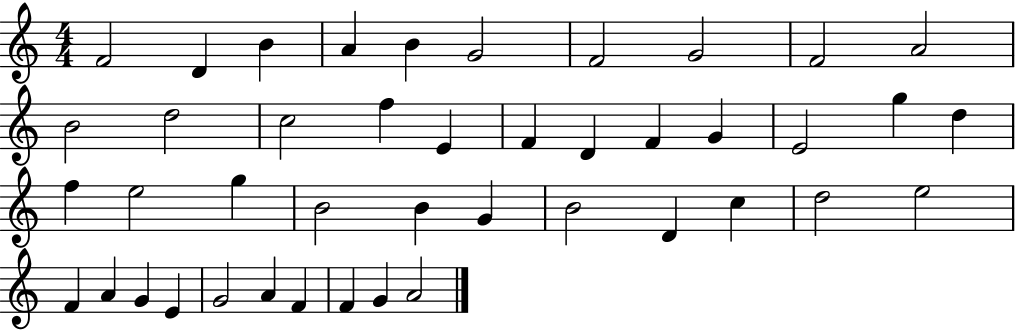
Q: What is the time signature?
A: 4/4